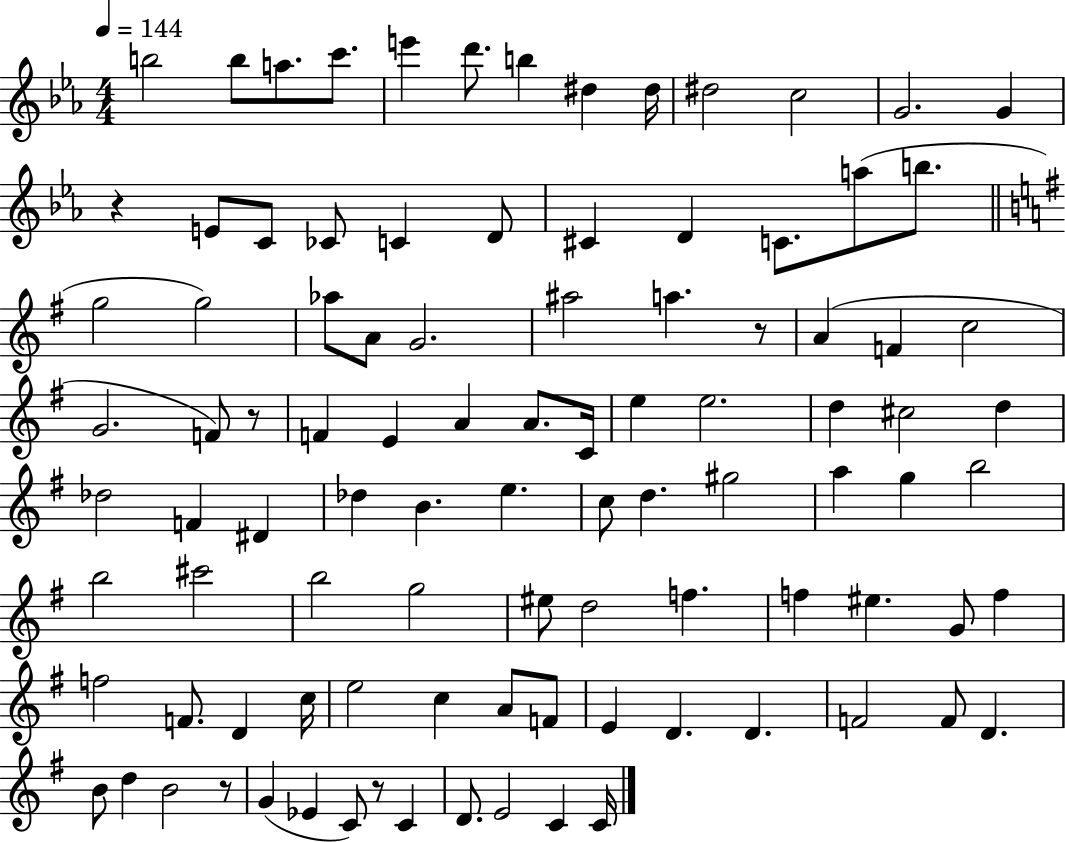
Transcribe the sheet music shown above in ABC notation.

X:1
T:
M:4/4
L:1/8
Q:1/4=144
K:Eb
=b4 =b =a3/2 c'3/2 | =e'2 d'3/2 =b2 ^d2 ^d/2 | ^d4 c4 | G6 G2 |
z2 =E C _C =C2 D | ^C2 D2 =C3/2 (=a =b3/2 ||
K:G
g4 g4) | _a =A G6 | ^a4 =a3 z | (A2 =F2 c4 |
G6 =F) z | =F2 E2 A2 A3/2 C/2 | e2 e6 | d2 ^c4 d2 |
_d4 =F2 ^D2 | _d2 B3 e3 | c d3 ^g4 | a2 g2 b4 |
b4 ^c'4 | b4 g4 | ^e d4 =f3 | =f2 ^e3 G =f2 |
=f4 =F3/2 D2 c/2 | e4 c2 A =F | E2 D3 D3 | =F4 =F D3 |
B d2 B4 z | (G2 _E2 C) z C2 | D3/2 E4 C2 C/2 |]